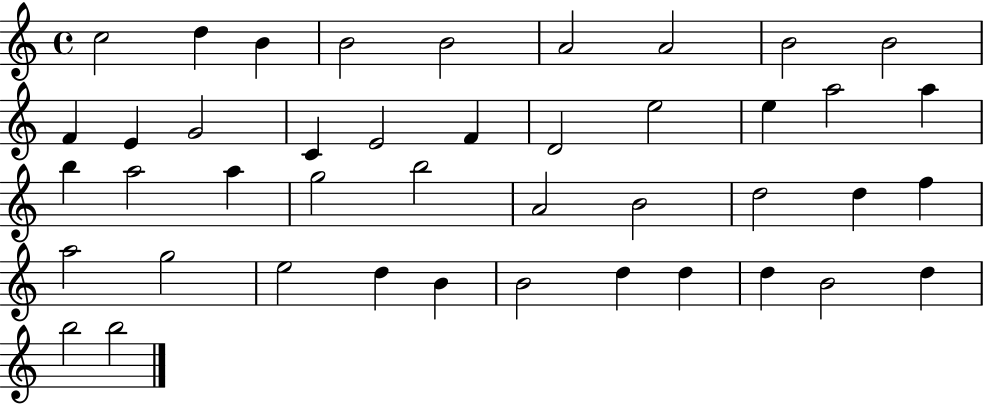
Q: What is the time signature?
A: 4/4